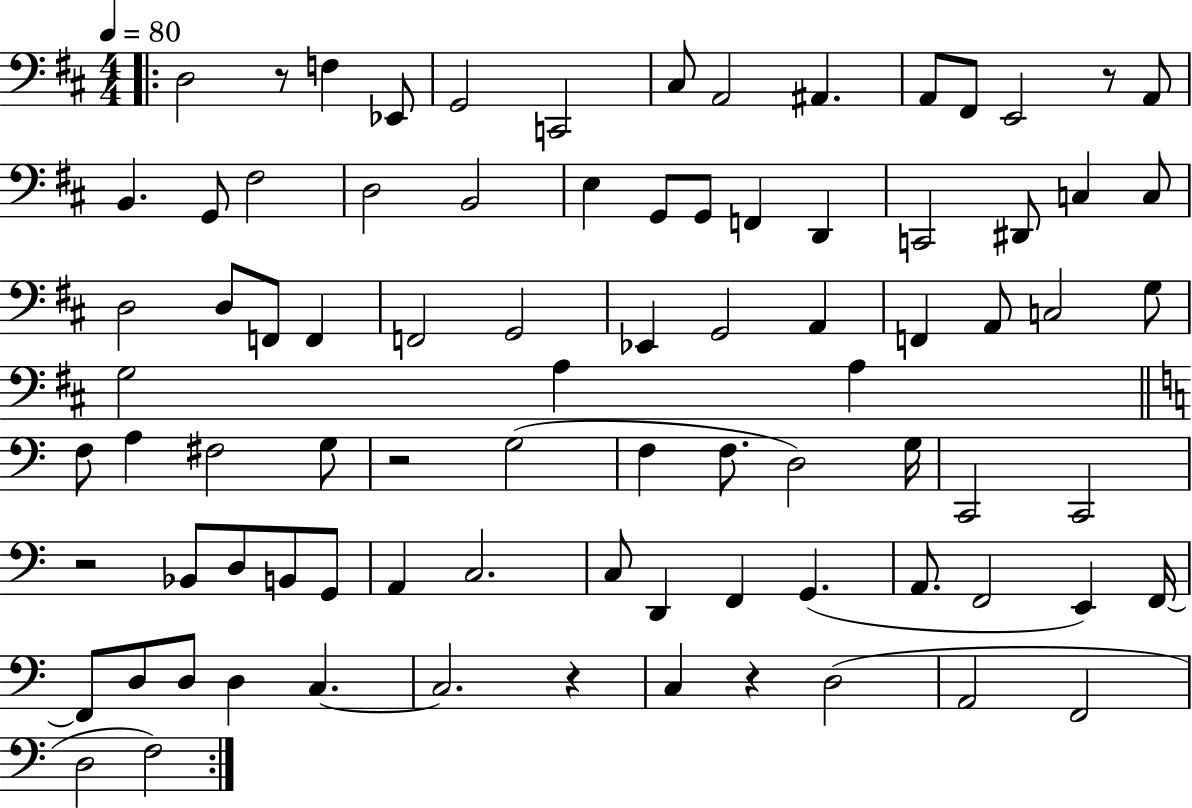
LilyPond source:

{
  \clef bass
  \numericTimeSignature
  \time 4/4
  \key d \major
  \tempo 4 = 80
  \repeat volta 2 { \bar ".|:" d2 r8 f4 ees,8 | g,2 c,2 | cis8 a,2 ais,4. | a,8 fis,8 e,2 r8 a,8 | \break b,4. g,8 fis2 | d2 b,2 | e4 g,8 g,8 f,4 d,4 | c,2 dis,8 c4 c8 | \break d2 d8 f,8 f,4 | f,2 g,2 | ees,4 g,2 a,4 | f,4 a,8 c2 g8 | \break g2 a4 a4 | \bar "||" \break \key a \minor f8 a4 fis2 g8 | r2 g2( | f4 f8. d2) g16 | c,2 c,2 | \break r2 bes,8 d8 b,8 g,8 | a,4 c2. | c8 d,4 f,4 g,4.( | a,8. f,2 e,4) f,16~ | \break f,8 d8 d8 d4 c4.~ | c2. r4 | c4 r4 d2( | a,2 f,2 | \break d2 f2) | }
}